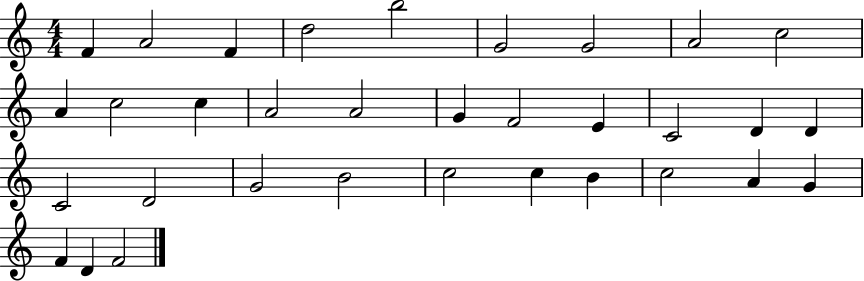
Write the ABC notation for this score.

X:1
T:
M:4/4
L:1/8
K:C
F2 A4 F2 | d4 b4 | G4 G4 | A4 c4 |
A2 c4 c2 | A4 A4 | G2 F4 E2 | C4 D2 D2 |
C4 D4 | G4 B4 | c4 c2 B2 | c4 A2 G2 |
F2 D2 F4 |]